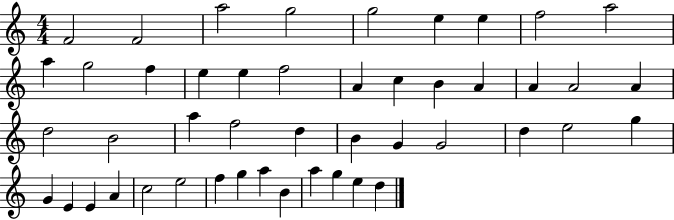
X:1
T:
M:4/4
L:1/8
K:C
F4 F4 | a4 g4 | g4 e2 e2 | f4 a4 |
a2 g4 f2 | e2 e2 f4 | A2 c2 B2 A2 | A2 A4 A2 |
d4 B4 | a2 f4 d2 | B2 G2 G4 | d2 e4 g2 |
G2 E2 E2 A2 | c4 e4 | f2 g2 a2 B2 | a2 g2 e2 d2 |]